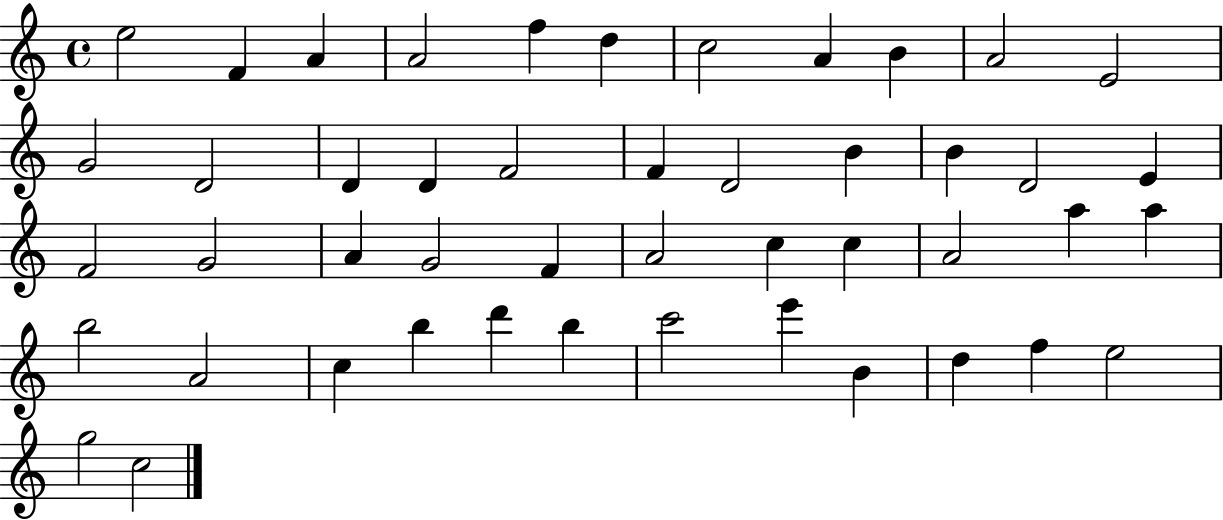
{
  \clef treble
  \time 4/4
  \defaultTimeSignature
  \key c \major
  e''2 f'4 a'4 | a'2 f''4 d''4 | c''2 a'4 b'4 | a'2 e'2 | \break g'2 d'2 | d'4 d'4 f'2 | f'4 d'2 b'4 | b'4 d'2 e'4 | \break f'2 g'2 | a'4 g'2 f'4 | a'2 c''4 c''4 | a'2 a''4 a''4 | \break b''2 a'2 | c''4 b''4 d'''4 b''4 | c'''2 e'''4 b'4 | d''4 f''4 e''2 | \break g''2 c''2 | \bar "|."
}